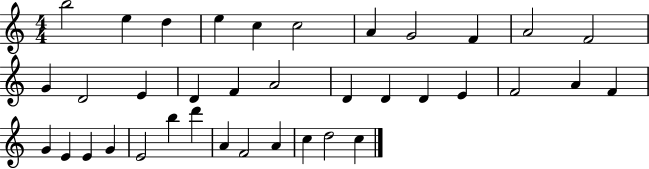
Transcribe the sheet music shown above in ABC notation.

X:1
T:
M:4/4
L:1/8
K:C
b4 e2 d2 | e2 c2 c4 | A2 G4 F2 | A4 F4 |
G2 D4 E2 | D2 F2 A4 | D2 D2 D2 E2 | F4 A2 F2 |
G2 E2 E2 G2 | E4 b2 d'2 | A2 F4 A2 | c2 d4 c2 |]